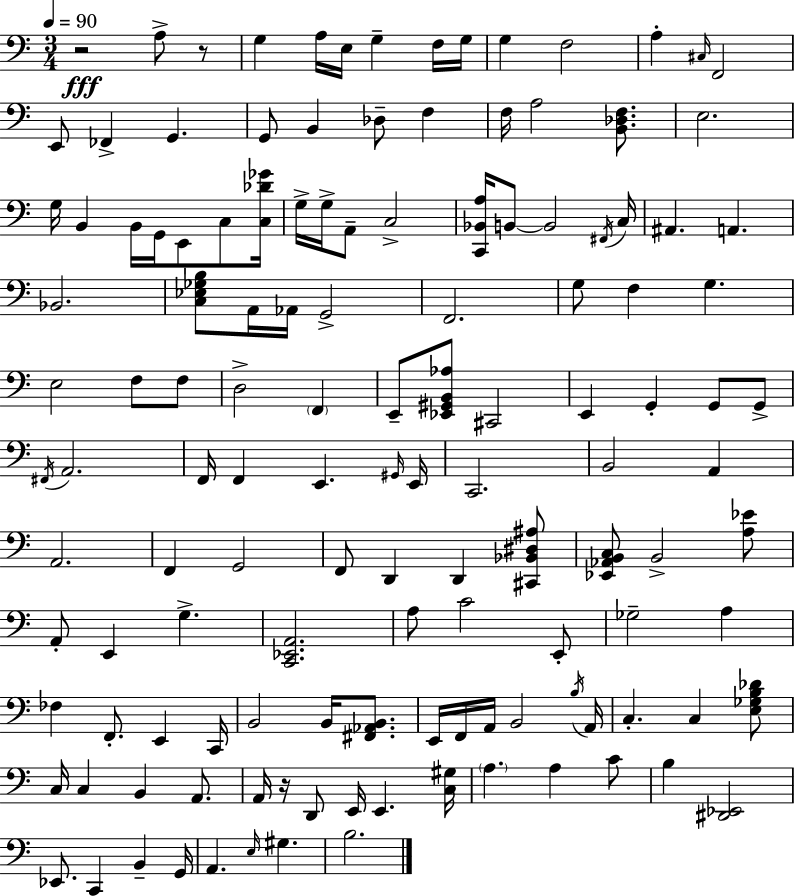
R/h A3/e R/e G3/q A3/s E3/s G3/q F3/s G3/s G3/q F3/h A3/q {C#3/s} F2/h E2/e Fb2/q G2/q. G2/e B2/q Db3/e F3/q F3/s A3/h [B2,Db3,F3]/e. E3/h. G3/s B2/q B2/s G2/s E2/e C3/e [C3,Db4,Gb4]/s G3/s G3/s A2/e C3/h [C2,Bb2,A3]/s B2/e B2/h {F#2/s} C3/s A#2/q. A2/q. Bb2/h. [C3,Eb3,Gb3,B3]/e A2/s Ab2/s G2/h F2/h. G3/e F3/q G3/q. E3/h F3/e F3/e D3/h F2/q E2/e [Eb2,G#2,B2,Ab3]/e C#2/h E2/q G2/q G2/e G2/e {F#2/s} A2/h. F2/s F2/q E2/q. {G#2/s} E2/s C2/h. B2/h A2/q A2/h. F2/q G2/h F2/e D2/q D2/q [C#2,Bb2,D#3,A#3]/e [Eb2,Ab2,B2,C3]/e B2/h [A3,Eb4]/e A2/e E2/q G3/q. [C2,Eb2,A2]/h. A3/e C4/h E2/e Gb3/h A3/q Fb3/q F2/e. E2/q C2/s B2/h B2/s [F#2,Ab2,B2]/e. E2/s F2/s A2/s B2/h {B3/s} A2/s C3/q. C3/q [E3,Gb3,B3,Db4]/e C3/s C3/q B2/q A2/e. A2/s R/s D2/e E2/s E2/q. [C3,G#3]/s A3/q. A3/q C4/e B3/q [D#2,Eb2]/h Eb2/e. C2/q B2/q G2/s A2/q. {E3/s} G#3/q. B3/h.